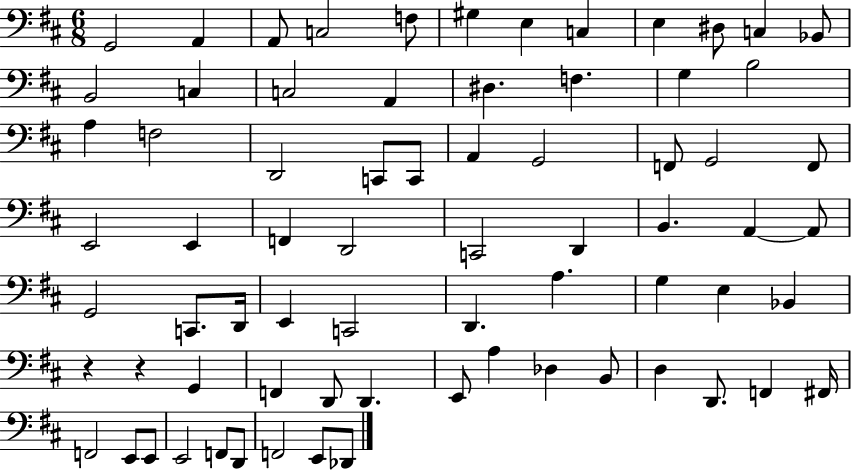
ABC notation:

X:1
T:
M:6/8
L:1/8
K:D clef=bass
G,,4 A,,2 | A,, =C,4 =F, | ^G,2 E,2 =C,2 | E,2 ^D, =C,2 _B,, |
B,,4 =C,2 | =C,4 A,,2 | ^D,3 =F,3 | G,2 B,4 |
A,2 =F,4 | D,,4 =C,, =C,, | A,,2 G,,4 | =F,, G,,4 =F,, |
E,,4 E,,2 | =F,,2 D,,4 | =C,,4 D,,2 | B,,3 A,,2- A,, |
G,,4 =C,,3/2 D,,/2 | E,,2 =C,,4 | D,,3 A,3 | G,2 E,2 _B,,2 |
z2 z2 G,,2 | =F,,2 D,, D,,3 | E,, A,2 _D,2 B,, | D,2 D,,3/2 =F,,2 ^F,,/2 |
=F,,4 E,, E,, | E,,4 =F,, D,, | =F,,4 E,, _D,, |]